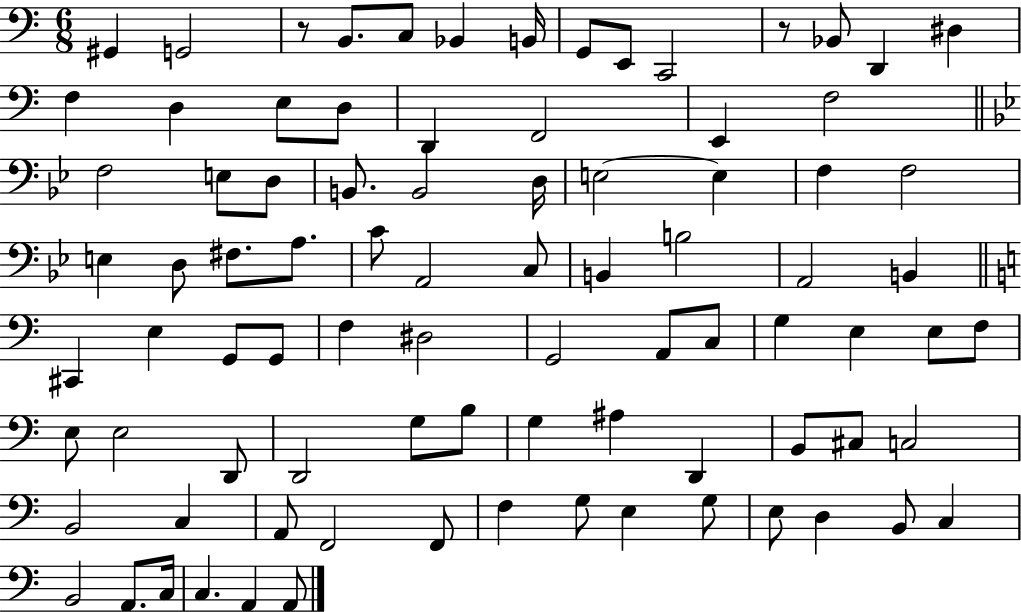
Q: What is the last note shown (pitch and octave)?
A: A2